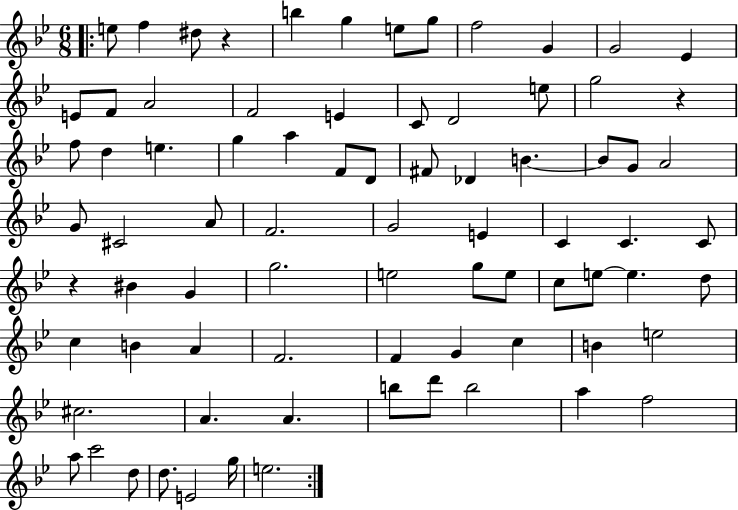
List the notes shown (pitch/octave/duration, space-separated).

E5/e F5/q D#5/e R/q B5/q G5/q E5/e G5/e F5/h G4/q G4/h Eb4/q E4/e F4/e A4/h F4/h E4/q C4/e D4/h E5/e G5/h R/q F5/e D5/q E5/q. G5/q A5/q F4/e D4/e F#4/e Db4/q B4/q. B4/e G4/e A4/h G4/e C#4/h A4/e F4/h. G4/h E4/q C4/q C4/q. C4/e R/q B#4/q G4/q G5/h. E5/h G5/e E5/e C5/e E5/e E5/q. D5/e C5/q B4/q A4/q F4/h. F4/q G4/q C5/q B4/q E5/h C#5/h. A4/q. A4/q. B5/e D6/e B5/h A5/q F5/h A5/e C6/h D5/e D5/e. E4/h G5/s E5/h.